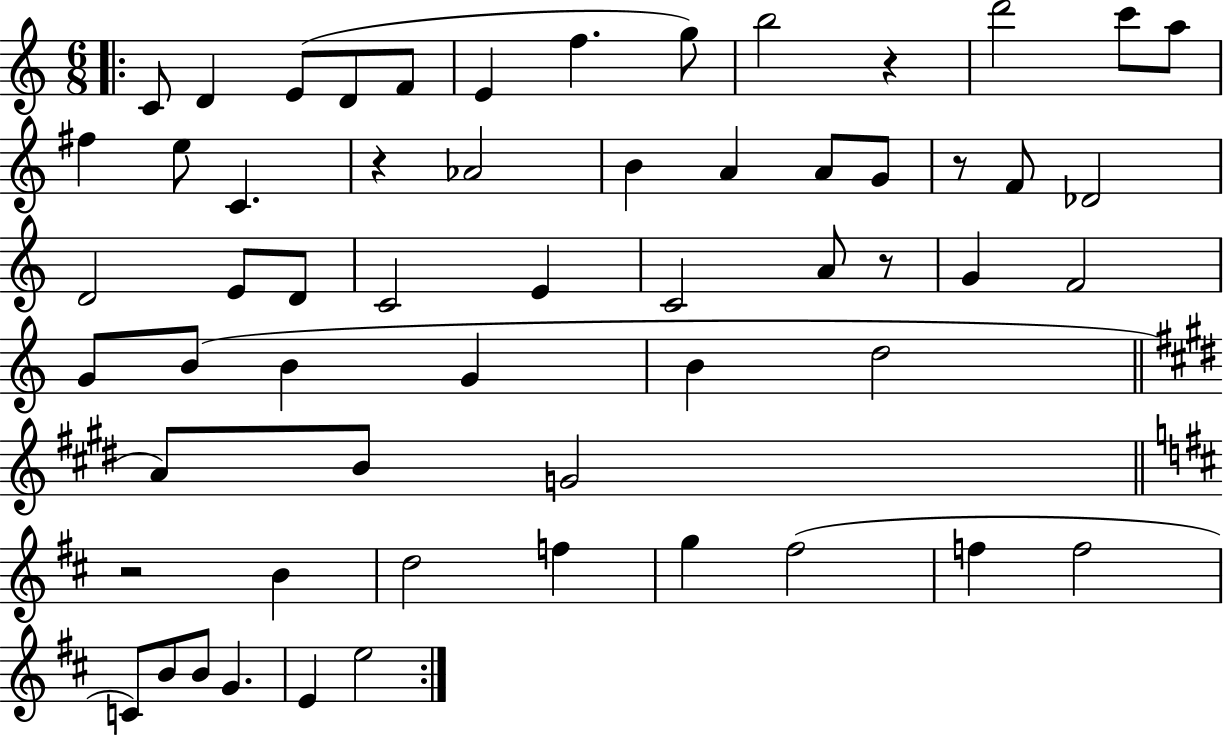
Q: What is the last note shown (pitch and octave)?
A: E5